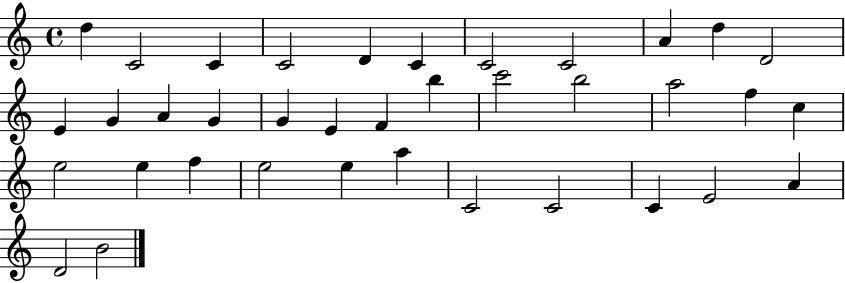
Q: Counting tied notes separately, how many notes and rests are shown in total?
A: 37